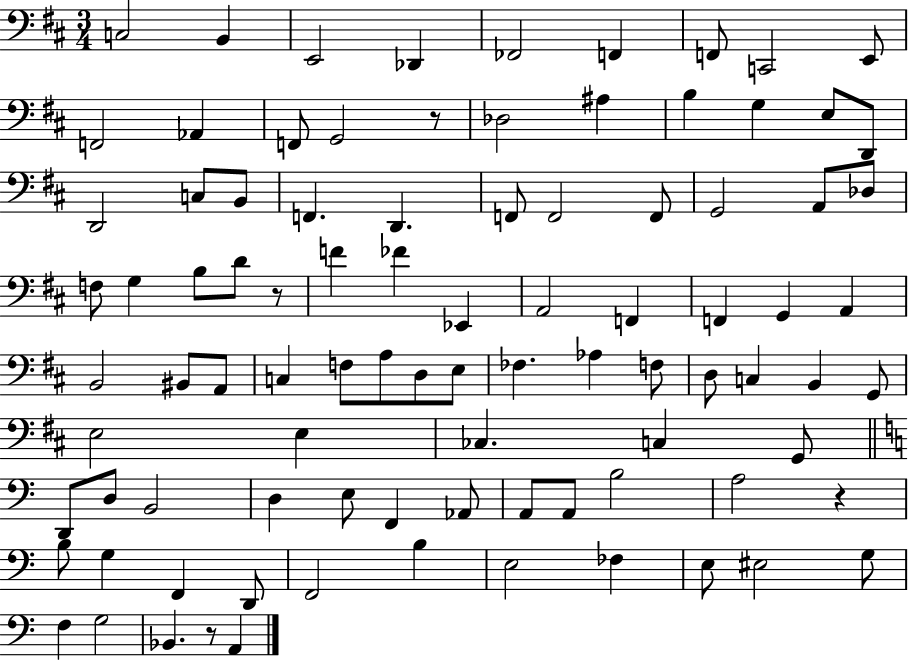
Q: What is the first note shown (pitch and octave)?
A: C3